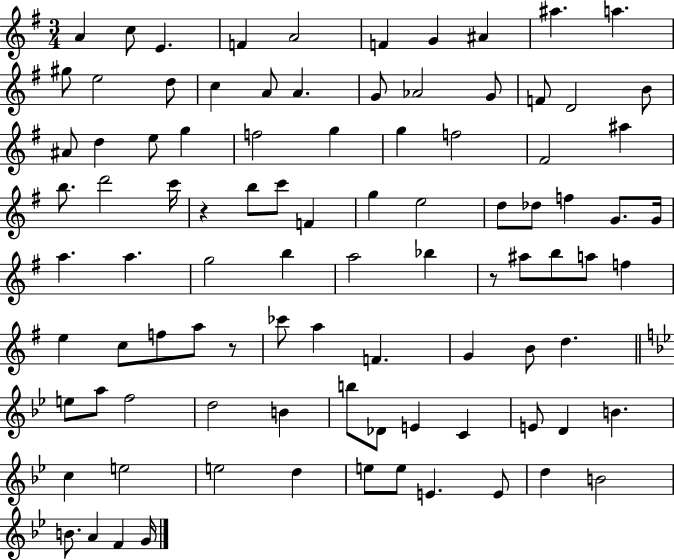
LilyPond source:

{
  \clef treble
  \numericTimeSignature
  \time 3/4
  \key g \major
  a'4 c''8 e'4. | f'4 a'2 | f'4 g'4 ais'4 | ais''4. a''4. | \break gis''8 e''2 d''8 | c''4 a'8 a'4. | g'8 aes'2 g'8 | f'8 d'2 b'8 | \break ais'8 d''4 e''8 g''4 | f''2 g''4 | g''4 f''2 | fis'2 ais''4 | \break b''8. d'''2 c'''16 | r4 b''8 c'''8 f'4 | g''4 e''2 | d''8 des''8 f''4 g'8. g'16 | \break a''4. a''4. | g''2 b''4 | a''2 bes''4 | r8 ais''8 b''8 a''8 f''4 | \break e''4 c''8 f''8 a''8 r8 | ces'''8 a''4 f'4. | g'4 b'8 d''4. | \bar "||" \break \key g \minor e''8 a''8 f''2 | d''2 b'4 | b''8 des'8 e'4 c'4 | e'8 d'4 b'4. | \break c''4 e''2 | e''2 d''4 | e''8 e''8 e'4. e'8 | d''4 b'2 | \break b'8. a'4 f'4 g'16 | \bar "|."
}